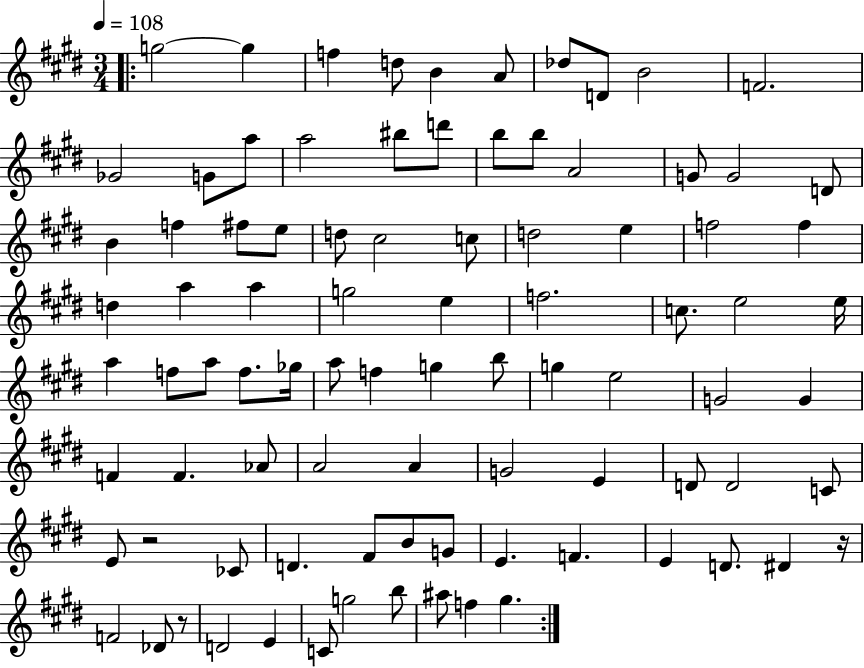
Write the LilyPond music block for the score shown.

{
  \clef treble
  \numericTimeSignature
  \time 3/4
  \key e \major
  \tempo 4 = 108
  \repeat volta 2 { \bar ".|:" g''2~ g''4 | f''4 d''8 b'4 a'8 | des''8 d'8 b'2 | f'2. | \break ges'2 g'8 a''8 | a''2 bis''8 d'''8 | b''8 b''8 a'2 | g'8 g'2 d'8 | \break b'4 f''4 fis''8 e''8 | d''8 cis''2 c''8 | d''2 e''4 | f''2 f''4 | \break d''4 a''4 a''4 | g''2 e''4 | f''2. | c''8. e''2 e''16 | \break a''4 f''8 a''8 f''8. ges''16 | a''8 f''4 g''4 b''8 | g''4 e''2 | g'2 g'4 | \break f'4 f'4. aes'8 | a'2 a'4 | g'2 e'4 | d'8 d'2 c'8 | \break e'8 r2 ces'8 | d'4. fis'8 b'8 g'8 | e'4. f'4. | e'4 d'8. dis'4 r16 | \break f'2 des'8 r8 | d'2 e'4 | c'8 g''2 b''8 | ais''8 f''4 gis''4. | \break }
}